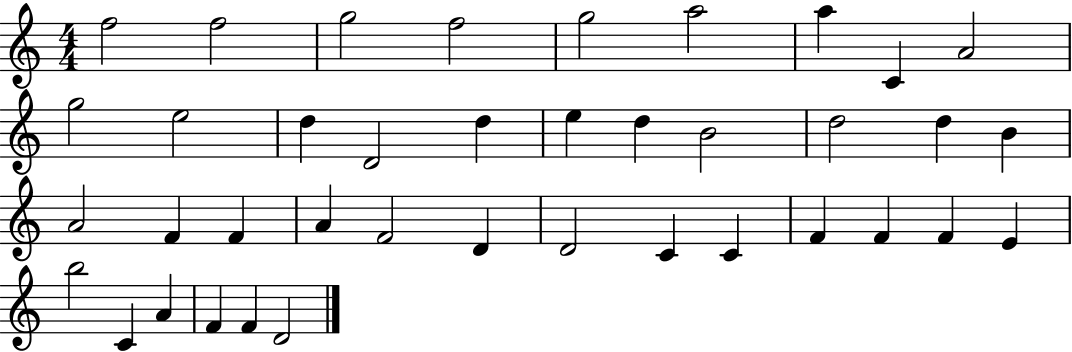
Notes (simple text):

F5/h F5/h G5/h F5/h G5/h A5/h A5/q C4/q A4/h G5/h E5/h D5/q D4/h D5/q E5/q D5/q B4/h D5/h D5/q B4/q A4/h F4/q F4/q A4/q F4/h D4/q D4/h C4/q C4/q F4/q F4/q F4/q E4/q B5/h C4/q A4/q F4/q F4/q D4/h